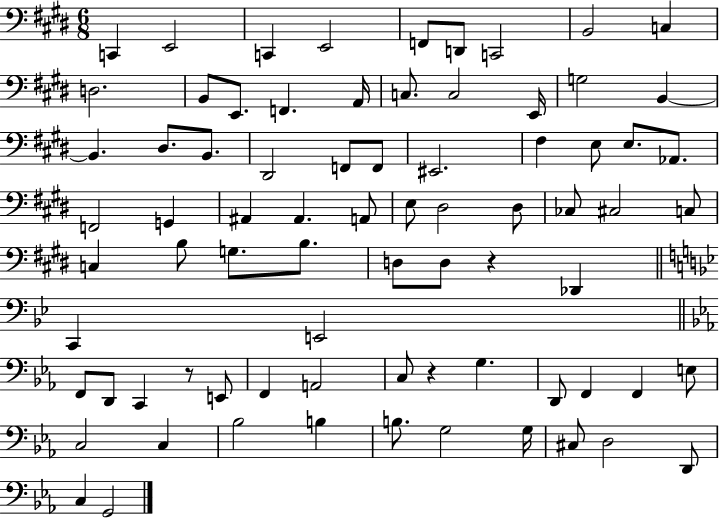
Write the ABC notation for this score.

X:1
T:
M:6/8
L:1/8
K:E clef=bass
=C,,2 E,,4 | =C,,2 E,,4 | =F,, =D,, =C,,4 | B,,4 =C,2 |
=D,6 | B,, E,,3/2 =F,,3 A,,/2 | =C,3/2 =C,4 E,,/2 | =G,4 B,,2- |
B,,3 D,3/2 B,,3/2 | D,,4 =F,, =F,, | ^E,,6 | F,2 E, E,3/2 _A,,3/2 |
=F,,4 =G,,2 | ^A,,2 ^A,,3 =A,, | E, D,4 D, | _C, ^C,4 =C, |
=C,2 B, =G,3/2 B,3/2 | =D, =D, z2 _D,,2 ||
K:Bb clef=bass
C,,2 =E,,4 ||
K:Cm clef=bass
F,, D,, C,,2 z =E,, | F,,2 =A,,4 | C, z2 G,3 | D,, F,,2 F,,2 =E, |
C,4 C,2 | B,4 =B,2 | =B,3/2 G,4 G,/2 | ^C, D,4 D,, |
C,2 G,,4 |]